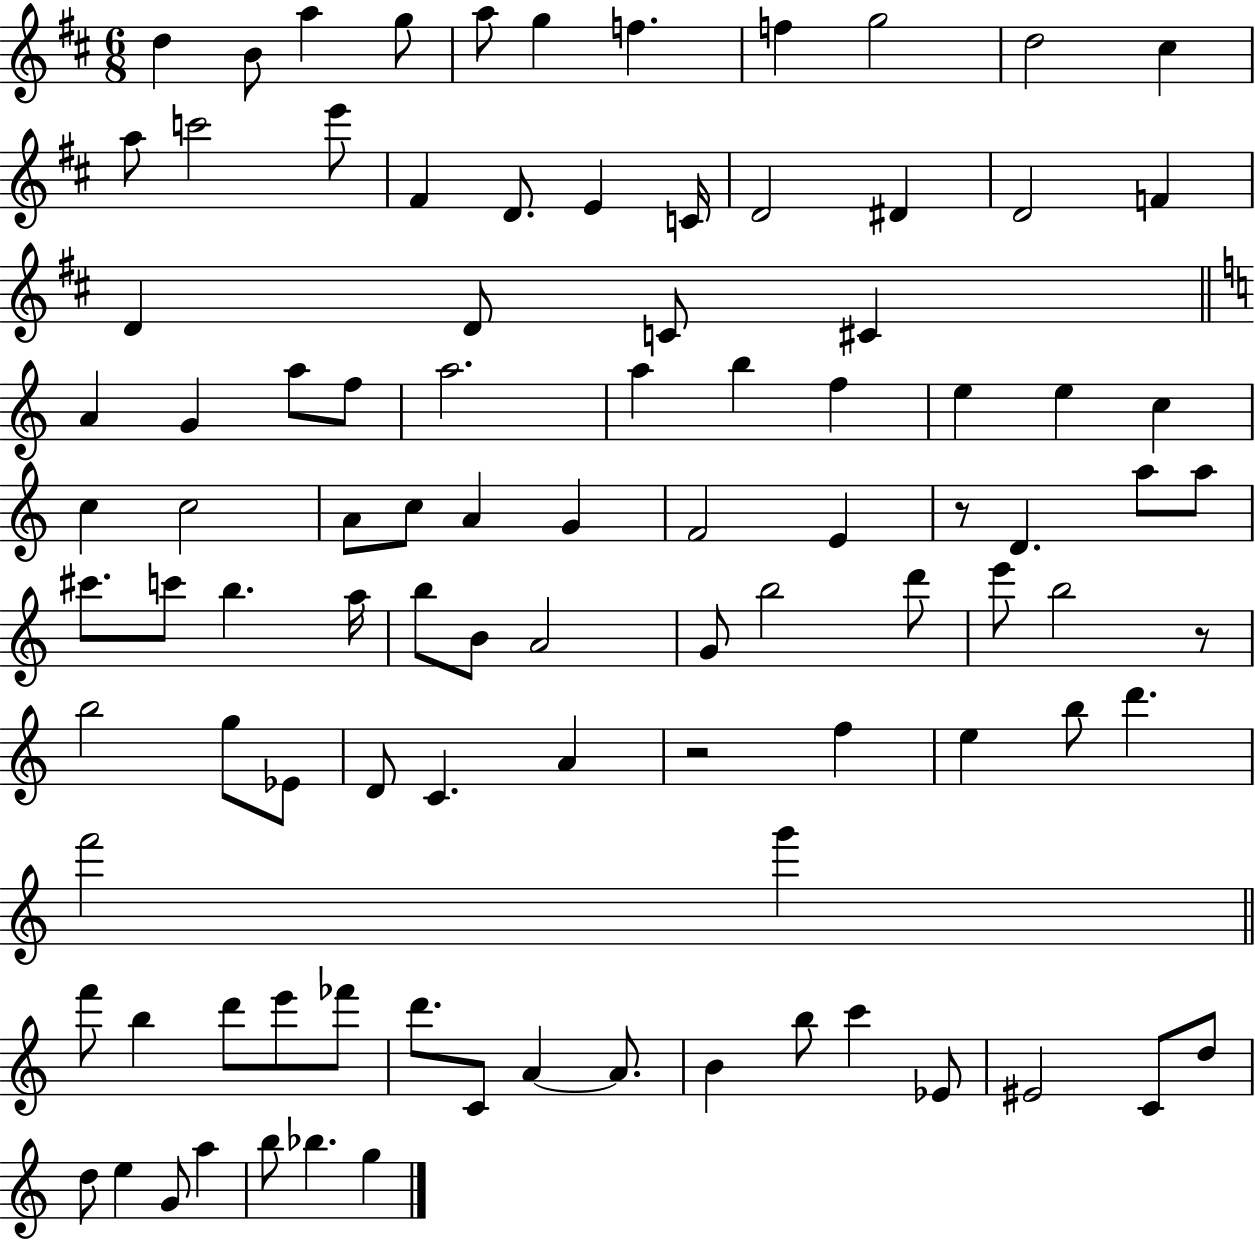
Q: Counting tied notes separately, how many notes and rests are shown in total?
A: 98